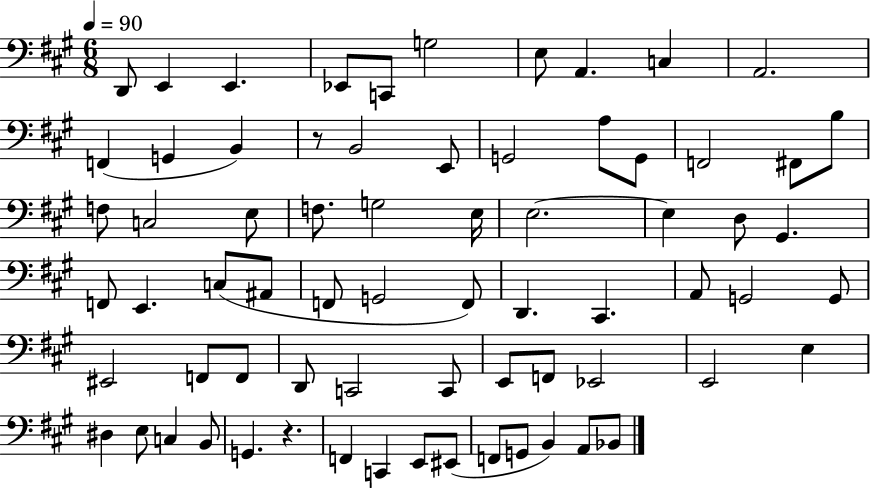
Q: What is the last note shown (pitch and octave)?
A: Bb2